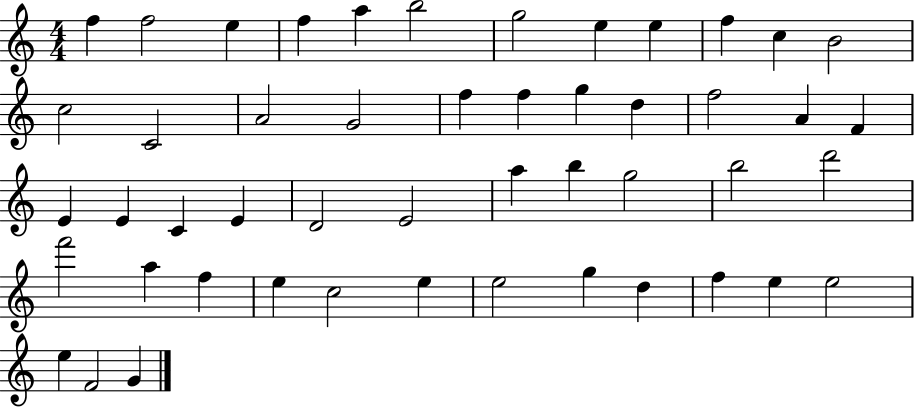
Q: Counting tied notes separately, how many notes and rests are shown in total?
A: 49